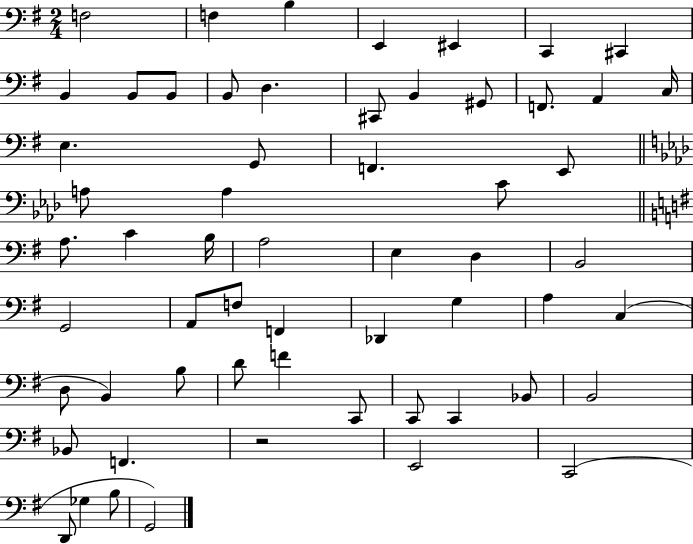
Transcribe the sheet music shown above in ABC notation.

X:1
T:
M:2/4
L:1/8
K:G clef=bass
=F,4 | =F,2 B,2 | E,,2 ^E,,2 | C,,2 ^C,,2 |
B,,2 B,, B,, | B,, D,3 | ^C,, B,,2 ^G,, | =F,,3/2 A,,2 C,/2 |
E,3 G,, | =F,,3 E,, ||
K:Ab clef=bass
=A, =A,2 C ||
K:Em clef=bass
A,3/2 C2 B,/2 | A,4 | E,2 D,2 | B,,4 |
G,,4 | A,, =F, =F,,2 | _D,,2 G,2 | A,2 (C,2 |
D, B,,2) B, | D =F2 C,, | C,, C,,2 _B,, | B,,4 |
_B,, =F,,3 | z4 | E,,4 | (C,,4 |
D,, _G,2 B, | G,,4) |]